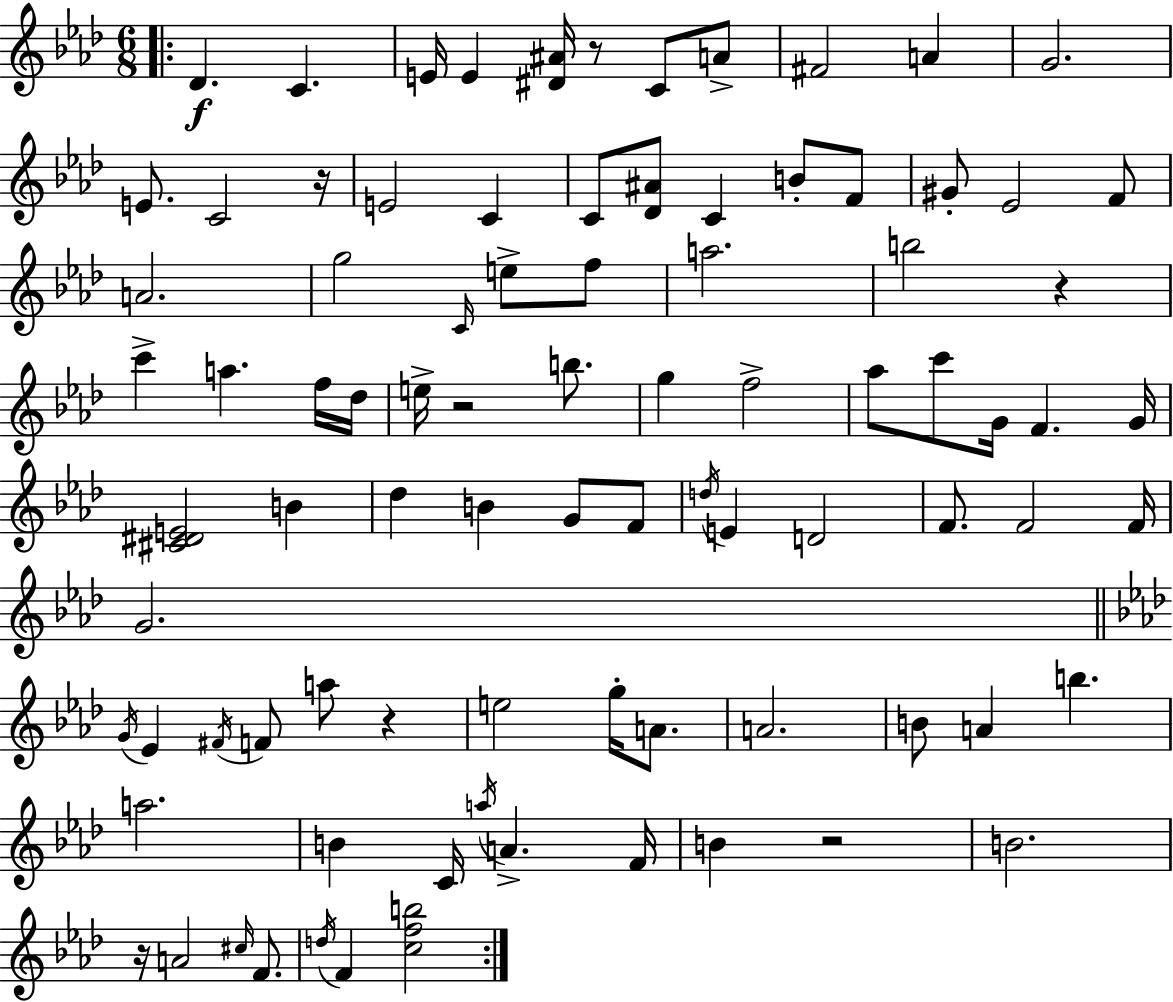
Db4/q. C4/q. E4/s E4/q [D#4,A#4]/s R/e C4/e A4/e F#4/h A4/q G4/h. E4/e. C4/h R/s E4/h C4/q C4/e [Db4,A#4]/e C4/q B4/e F4/e G#4/e Eb4/h F4/e A4/h. G5/h {C4/s} E5/e F5/e A5/h. B5/h R/q C6/q A5/q. F5/s Db5/s E5/s R/h B5/e. G5/q F5/h Ab5/e C6/e G4/s F4/q. G4/s [C#4,D#4,E4]/h B4/q Db5/q B4/q G4/e F4/e {D5/s} E4/q D4/h F4/e. F4/h F4/s G4/h. {G4/s} Eb4/q {F#4/s} F4/e A5/e R/q E5/h G5/s A4/e. A4/h. B4/e A4/q B5/q. A5/h. B4/q C4/s {A5/s} A4/q. F4/s B4/q R/h B4/h. R/s A4/h {C#5/s} F4/e. {D5/s} F4/q [C5,F5,B5]/h